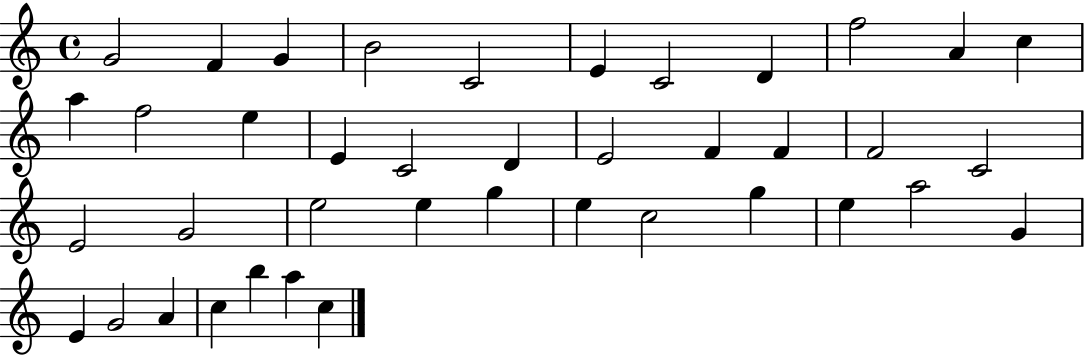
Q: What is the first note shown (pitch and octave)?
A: G4